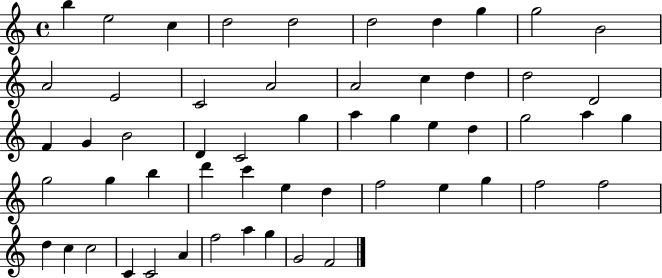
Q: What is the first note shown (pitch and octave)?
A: B5